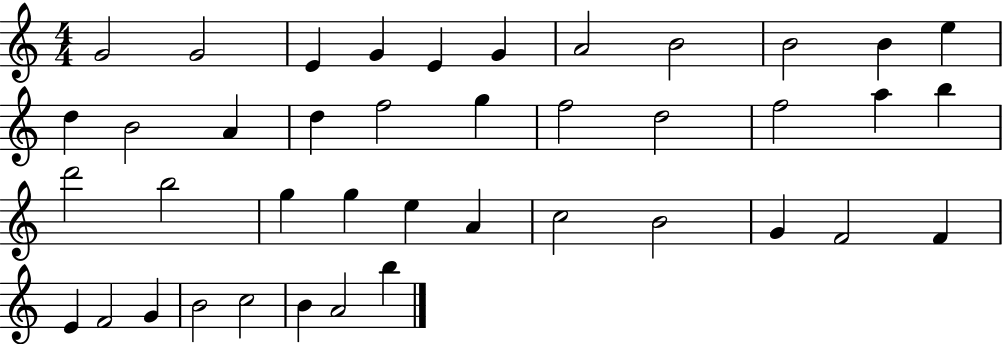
{
  \clef treble
  \numericTimeSignature
  \time 4/4
  \key c \major
  g'2 g'2 | e'4 g'4 e'4 g'4 | a'2 b'2 | b'2 b'4 e''4 | \break d''4 b'2 a'4 | d''4 f''2 g''4 | f''2 d''2 | f''2 a''4 b''4 | \break d'''2 b''2 | g''4 g''4 e''4 a'4 | c''2 b'2 | g'4 f'2 f'4 | \break e'4 f'2 g'4 | b'2 c''2 | b'4 a'2 b''4 | \bar "|."
}